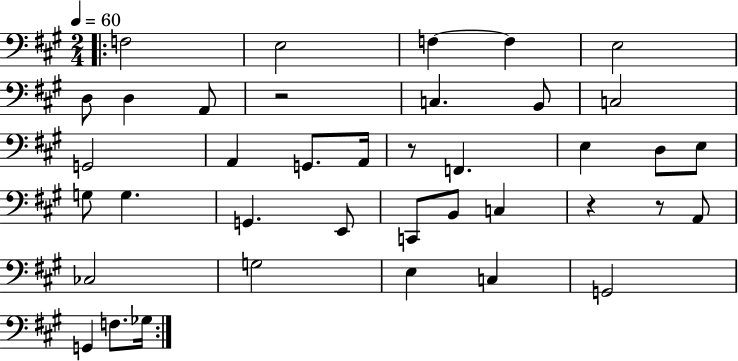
F3/h E3/h F3/q F3/q E3/h D3/e D3/q A2/e R/h C3/q. B2/e C3/h G2/h A2/q G2/e. A2/s R/e F2/q. E3/q D3/e E3/e G3/e G3/q. G2/q. E2/e C2/e B2/e C3/q R/q R/e A2/e Cb3/h G3/h E3/q C3/q G2/h G2/q F3/e. Gb3/s